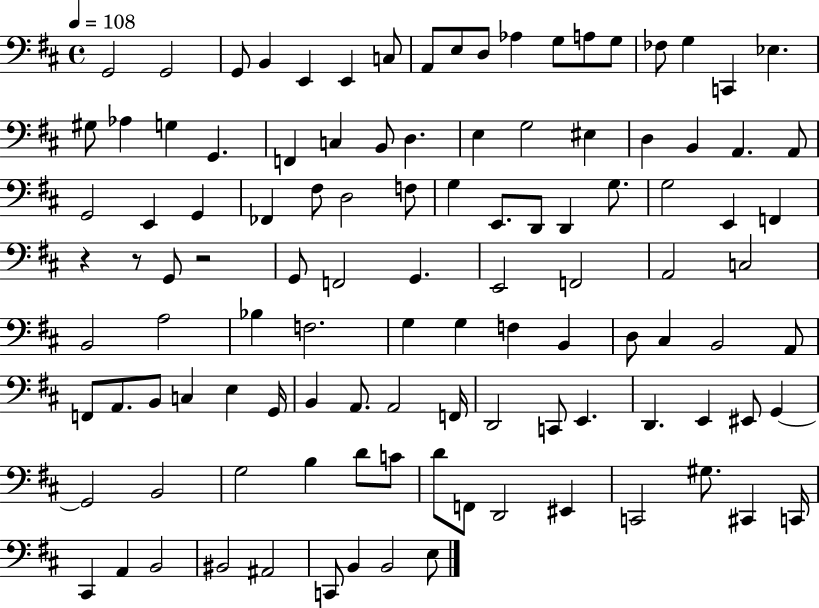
G2/h G2/h G2/e B2/q E2/q E2/q C3/e A2/e E3/e D3/e Ab3/q G3/e A3/e G3/e Fb3/e G3/q C2/q Eb3/q. G#3/e Ab3/q G3/q G2/q. F2/q C3/q B2/e D3/q. E3/q G3/h E#3/q D3/q B2/q A2/q. A2/e G2/h E2/q G2/q Fb2/q F#3/e D3/h F3/e G3/q E2/e. D2/e D2/q G3/e. G3/h E2/q F2/q R/q R/e G2/e R/h G2/e F2/h G2/q. E2/h F2/h A2/h C3/h B2/h A3/h Bb3/q F3/h. G3/q G3/q F3/q B2/q D3/e C#3/q B2/h A2/e F2/e A2/e. B2/e C3/q E3/q G2/s B2/q A2/e. A2/h F2/s D2/h C2/e E2/q. D2/q. E2/q E#2/e G2/q G2/h B2/h G3/h B3/q D4/e C4/e D4/e F2/e D2/h E#2/q C2/h G#3/e. C#2/q C2/s C#2/q A2/q B2/h B#2/h A#2/h C2/e B2/q B2/h E3/e